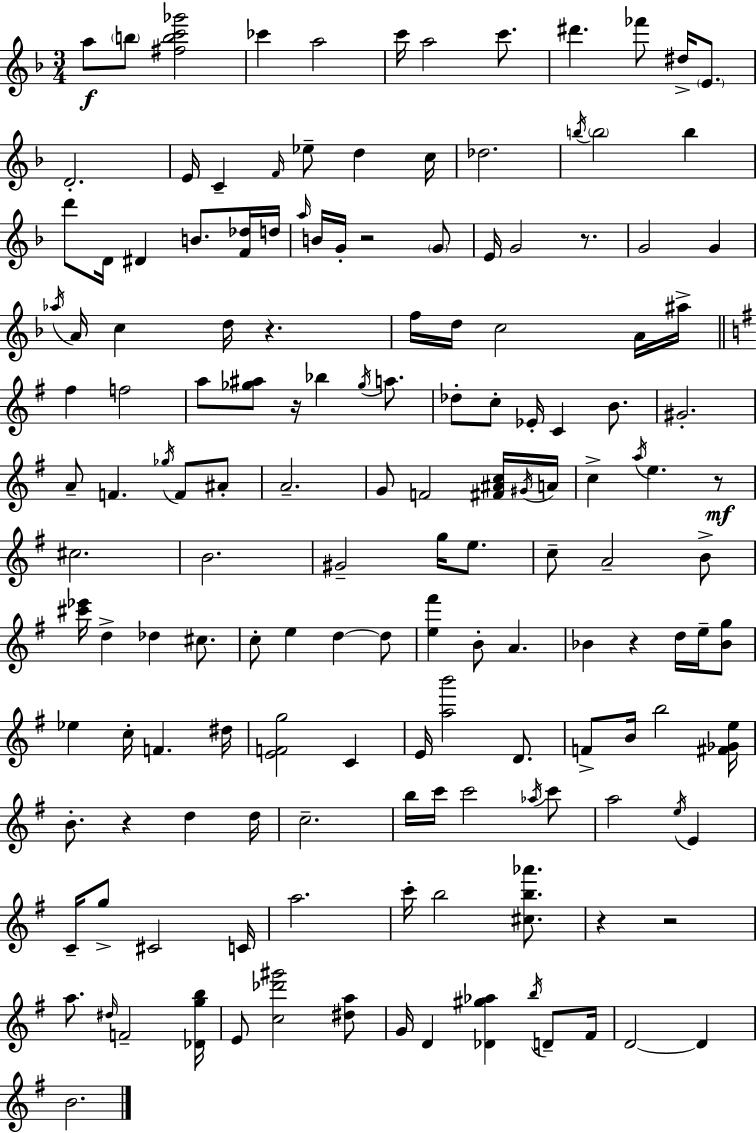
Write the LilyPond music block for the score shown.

{
  \clef treble
  \numericTimeSignature
  \time 3/4
  \key d \minor
  a''8\f \parenthesize b''8 <fis'' b'' c''' ges'''>2 | ces'''4 a''2 | c'''16 a''2 c'''8. | dis'''4. fes'''8 dis''16-> \parenthesize e'8. | \break d'2.-. | e'16 c'4-- \grace { f'16 } ees''8-- d''4 c''16 | des''2. | \acciaccatura { b''16 } \parenthesize b''2 b''4 | \break d'''8 d'16 dis'4 b'8. <f' des''>16 d''16 | \grace { a''16 } b'16 g'16-. r2 \parenthesize g'8 | e'16 g'2 r8. | g'2 g'4 | \break \acciaccatura { aes''16 } a'16 c''4 d''16 r4. | f''16 d''16 c''2 a'16 ais''16-> | \bar "||" \break \key e \minor fis''4 f''2 | a''8 <ges'' ais''>8 r16 bes''4 \acciaccatura { ges''16 } a''8. | des''8-. c''8-. ees'16-. c'4 b'8. | gis'2.-. | \break a'8-- f'4. \acciaccatura { ges''16 } f'8 ais'8-. | a'2.-- | g'8 f'2 <fis' ais' c''>16 \acciaccatura { gis'16 } a'16 | c''4-> \acciaccatura { a''16 } e''4. r8\mf | \break cis''2. | b'2. | gis'2-- g''16 e''8. | c''8-- a'2-- b'8-> | \break <cis''' ees'''>16 d''4-> des''4 cis''8. | c''8-. e''4 d''4~ d''8 | <e'' fis'''>4 b'8-. a'4. | bes'4 r4 d''16 e''16-- <bes' g''>8 | \break ees''4 c''16-. f'4. dis''16 | <e' f' g''>2 c'4 | e'16 <a'' b'''>2 d'8. | f'8-> b'16 b''2 <fis' ges' e''>16 | \break b'8.-. r4 d''4 d''16 | c''2.-- | b''16 c'''16 c'''2 \acciaccatura { aes''16 } c'''8 | a''2 \acciaccatura { e''16 } e'4 | \break c'16-- g''8-> cis'2 c'16 | a''2. | c'''16-. b''2 <cis'' b'' aes'''>8. | r4 r2 | \break a''8. \grace { dis''16 } f'2-- <des' g'' b''>16 | e'8 <c'' des''' gis'''>2 <dis'' a''>8 | g'16 d'4 <des' gis'' aes''>4 \acciaccatura { b''16 } d'8-- fis'16 | d'2~ d'4 | \break b'2. | \bar "|."
}